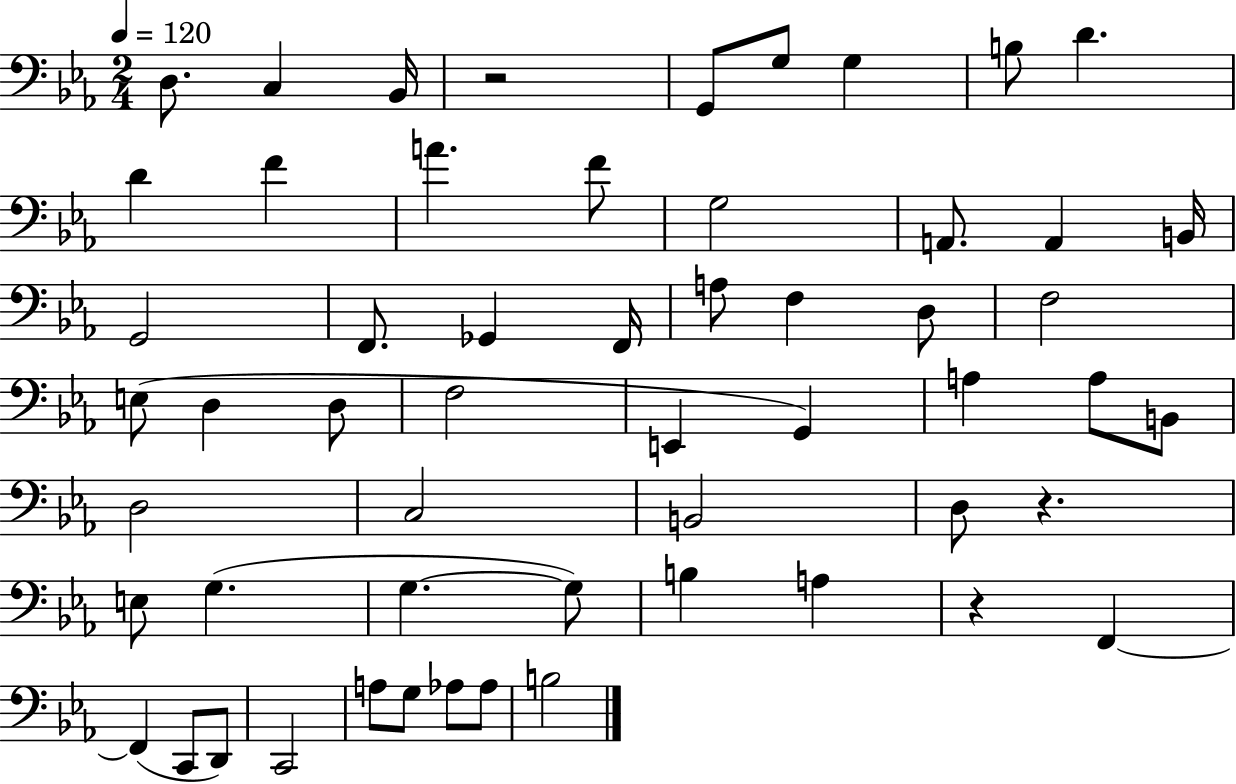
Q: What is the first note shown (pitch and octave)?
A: D3